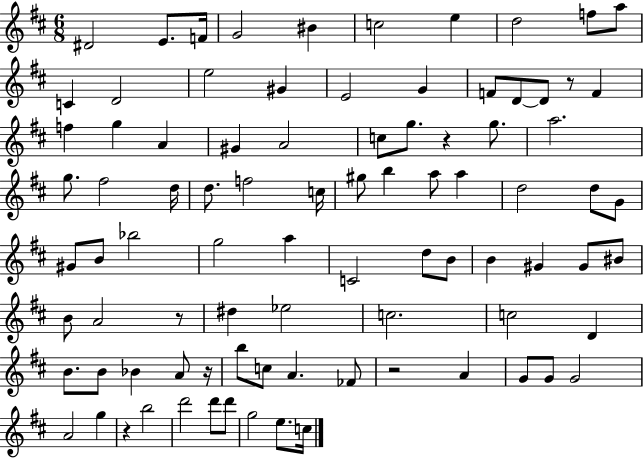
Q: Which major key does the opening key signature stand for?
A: D major